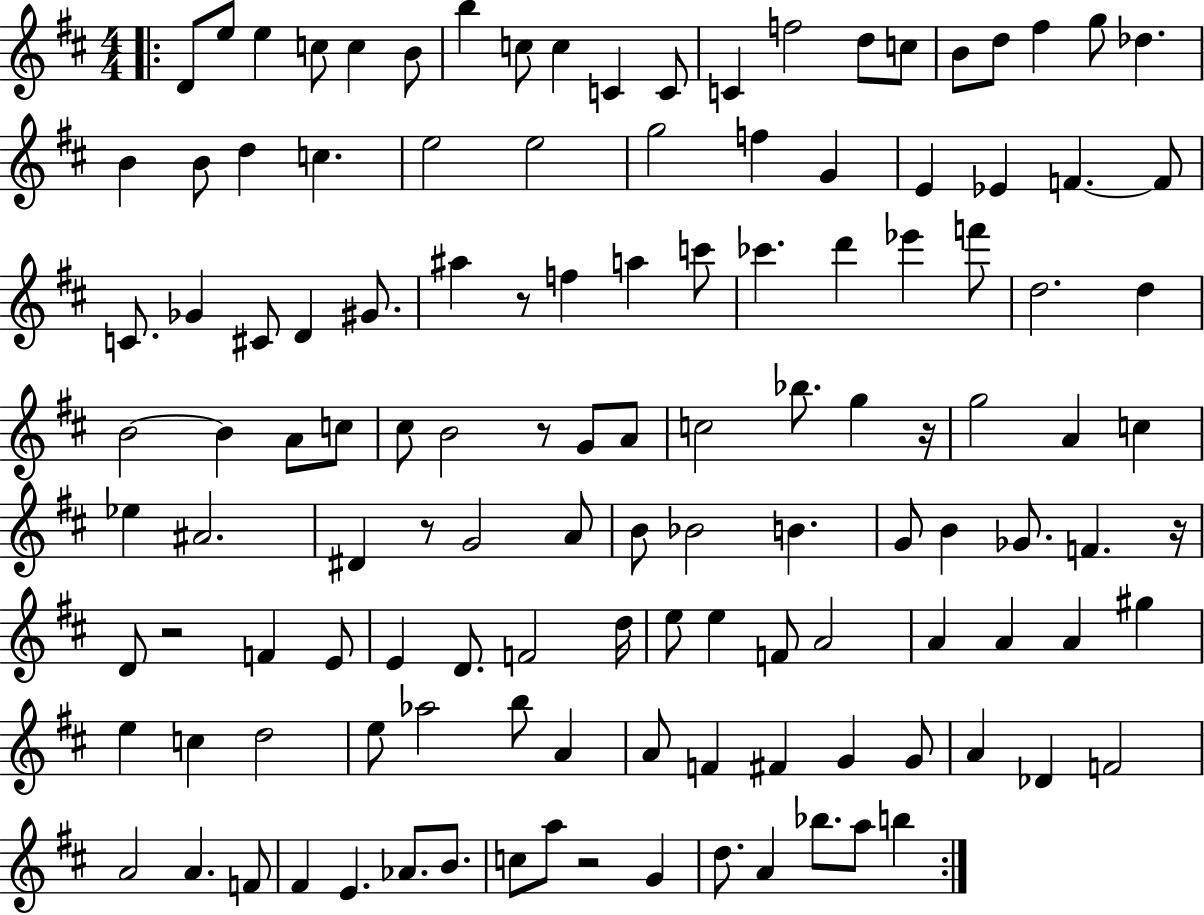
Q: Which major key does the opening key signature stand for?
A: D major